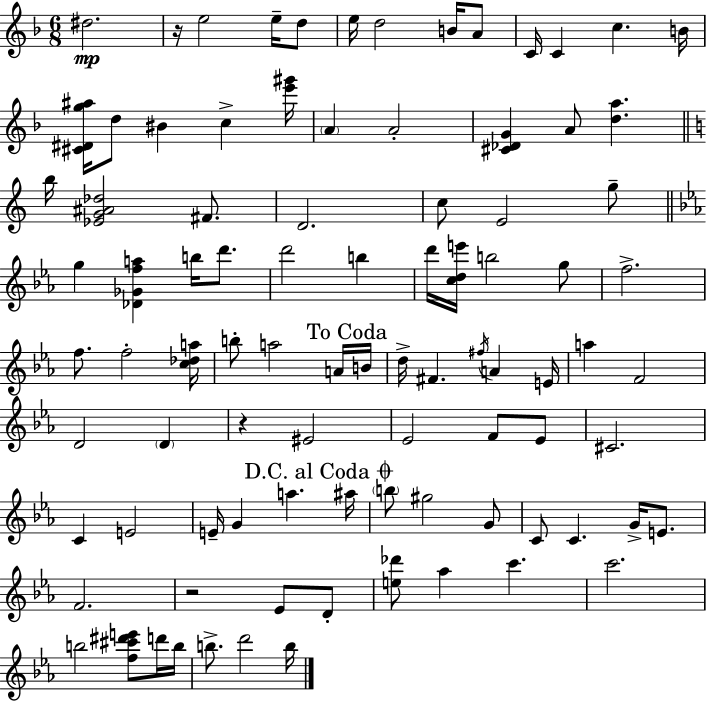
{
  \clef treble
  \numericTimeSignature
  \time 6/8
  \key f \major
  dis''2.\mp | r16 e''2 e''16-- d''8 | e''16 d''2 b'16 a'8 | c'16 c'4 c''4. b'16 | \break <cis' dis' g'' ais''>16 d''8 bis'4 c''4-> <e''' gis'''>16 | \parenthesize a'4 a'2-. | <cis' des' g'>4 a'8 <d'' a''>4. | \bar "||" \break \key c \major b''16 <ees' g' ais' des''>2 fis'8. | d'2. | c''8 e'2 g''8-- | \bar "||" \break \key ees \major g''4 <des' ges' f'' a''>4 b''16 d'''8. | d'''2 b''4 | d'''16 <c'' d'' e'''>16 b''2 g''8 | f''2.-> | \break f''8. f''2-. <c'' des'' a''>16 | b''8-. a''2 a'16 b'16 | \once \override Score.RehearsalMark.break-visibility = #begin-of-line-invisible \once \override Score.RehearsalMark.self-alignment-X = #RIGHT \mark "To Coda" d''16-> fis'4. \acciaccatura { fis''16 } a'4 e'16 | a''4 f'2 | \break d'2 \parenthesize d'4 | r4 eis'2 | ees'2 f'8 ees'8 | cis'2. | \break c'4 e'2 | e'16-- g'4 a''4. ais''16 | \once \override Score.RehearsalMark.break-visibility = #begin-of-line-invisible \once \override Score.RehearsalMark.self-alignment-X = #RIGHT \mark "D.C. al Coda" <>^\markup { \musicglyph "scripts.coda" } \parenthesize b''8 gis''2 g'8 | c'8 c'4. g'16-> e'8. | \break f'2. | r2 ees'8 d'8-. | <e'' des'''>8 aes''4 c'''4. | c'''2. | \break b''2 <f'' cis''' dis''' e'''>8 d'''16 b''16 | b''8.-> d'''2 b''16 | \bar "|."
}